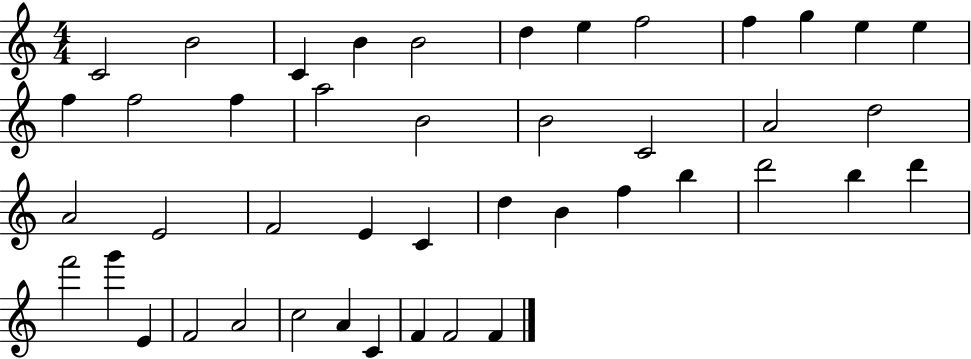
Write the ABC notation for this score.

X:1
T:
M:4/4
L:1/8
K:C
C4 B4 | C2 B2 B4 | d2 e2 f4 | f2 g2 e2 e2 |
f2 f4 f2 | a4 B4 | B4 C4 | A4 d4 |
A4 E4 | F4 E2 C2 | d2 B2 f2 b2 | d'4 b2 d'2 |
f'4 g'2 E2 | F4 A4 | c4 A2 C2 | F2 F4 F2 |]